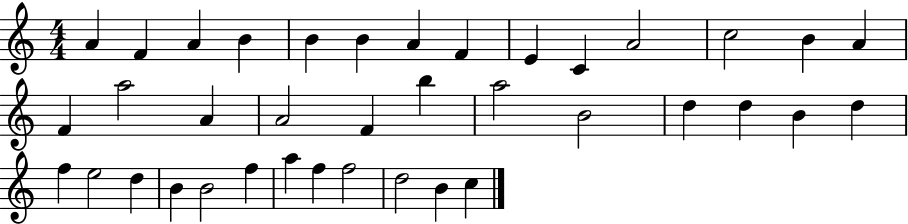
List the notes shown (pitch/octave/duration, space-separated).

A4/q F4/q A4/q B4/q B4/q B4/q A4/q F4/q E4/q C4/q A4/h C5/h B4/q A4/q F4/q A5/h A4/q A4/h F4/q B5/q A5/h B4/h D5/q D5/q B4/q D5/q F5/q E5/h D5/q B4/q B4/h F5/q A5/q F5/q F5/h D5/h B4/q C5/q